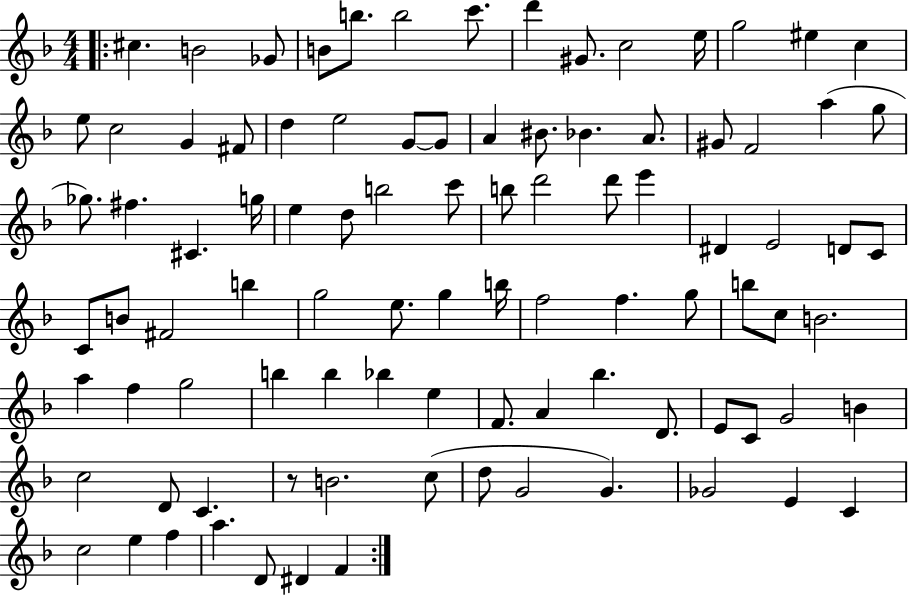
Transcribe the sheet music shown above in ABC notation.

X:1
T:
M:4/4
L:1/8
K:F
|: ^c3 =B4 _G | =B =b3/2 =b4 c'3/2 | d'2 ^G3/2 c4 e/2 | g4 ^e2 c2 |
e c4 G2 ^F | d2 e4 G- G | A2 ^B3/2 _B3 A3/2 | ^G F4 (a2 =g |
_g3/2) ^f3 ^C3 =g/2 | e2 d =b4 c' | =b d'4 d' e'2 | ^D2 E4 =D C |
C =B ^F4 =b2 | g4 e3/2 g2 =b/2 | f4 f3 g | =b c =B6 |
a2 f2 g4 | =b2 =b2 _b2 e2 | F3/2 A2 b3 D3/2 | E C G4 =B2 |
c4 D C3 | z =B6 (c | d G4 G3) | _G4 E2 C2 |
c4 e2 f2 | a3 D ^D2 F2 :|